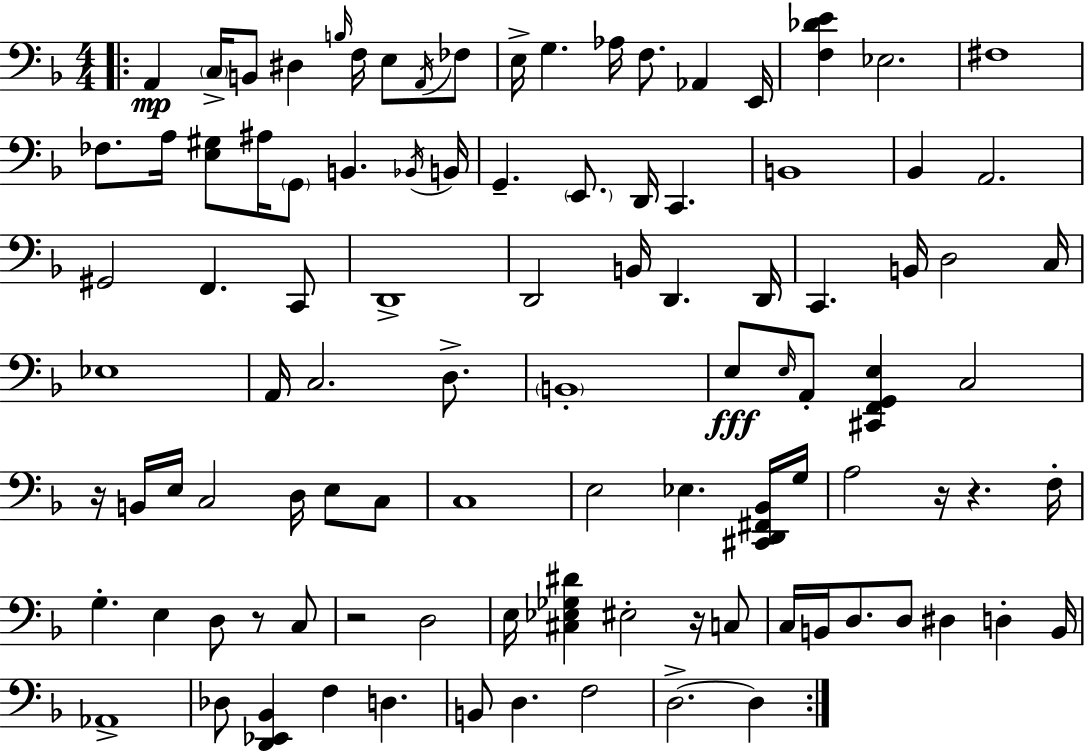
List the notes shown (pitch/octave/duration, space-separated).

A2/q C3/s B2/e D#3/q {B3/s} F3/s E3/e {A2/s} Fb3/e E3/s G3/q. Ab3/s F3/e. Ab2/q E2/s [F3,Db4,E4]/q Eb3/h. F#3/w Fb3/e. A3/s [E3,G#3]/e A#3/s G2/e B2/q. {Bb2/s} B2/s G2/q. E2/e. D2/s C2/q. B2/w Bb2/q A2/h. G#2/h F2/q. C2/e D2/w D2/h B2/s D2/q. D2/s C2/q. B2/s D3/h C3/s Eb3/w A2/s C3/h. D3/e. B2/w E3/e {E3/s} A2/e [C#2,F2,G2,E3]/q C3/h R/s B2/s E3/s C3/h D3/s E3/e C3/e C3/w E3/h Eb3/q. [C#2,D2,F#2,Bb2]/s G3/s A3/h R/s R/q. F3/s G3/q. E3/q D3/e R/e C3/e R/h D3/h E3/s [C#3,Eb3,Gb3,D#4]/q E#3/h R/s C3/e C3/s B2/s D3/e. D3/e D#3/q D3/q B2/s Ab2/w Db3/e [D2,Eb2,Bb2]/q F3/q D3/q. B2/e D3/q. F3/h D3/h. D3/q